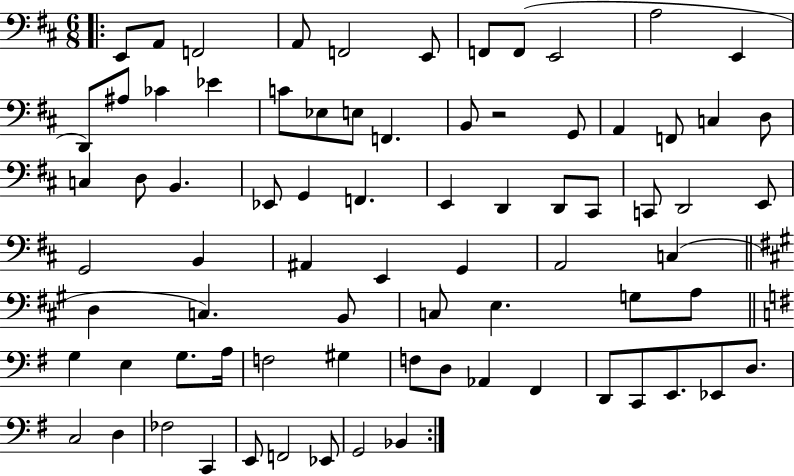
{
  \clef bass
  \numericTimeSignature
  \time 6/8
  \key d \major
  \repeat volta 2 { \bar ".|:" e,8 a,8 f,2 | a,8 f,2 e,8 | f,8 f,8( e,2 | a2 e,4 | \break d,8) ais8 ces'4 ees'4 | c'8 ees8 e8 f,4. | b,8 r2 g,8 | a,4 f,8 c4 d8 | \break c4 d8 b,4. | ees,8 g,4 f,4. | e,4 d,4 d,8 cis,8 | c,8 d,2 e,8 | \break g,2 b,4 | ais,4 e,4 g,4 | a,2 c4( | \bar "||" \break \key a \major d4 c4.) b,8 | c8 e4. g8 a8 | \bar "||" \break \key e \minor g4 e4 g8. a16 | f2 gis4 | f8 d8 aes,4 fis,4 | d,8 c,8 e,8. ees,8 d8. | \break c2 d4 | fes2 c,4 | e,8 f,2 ees,8 | g,2 bes,4 | \break }
}